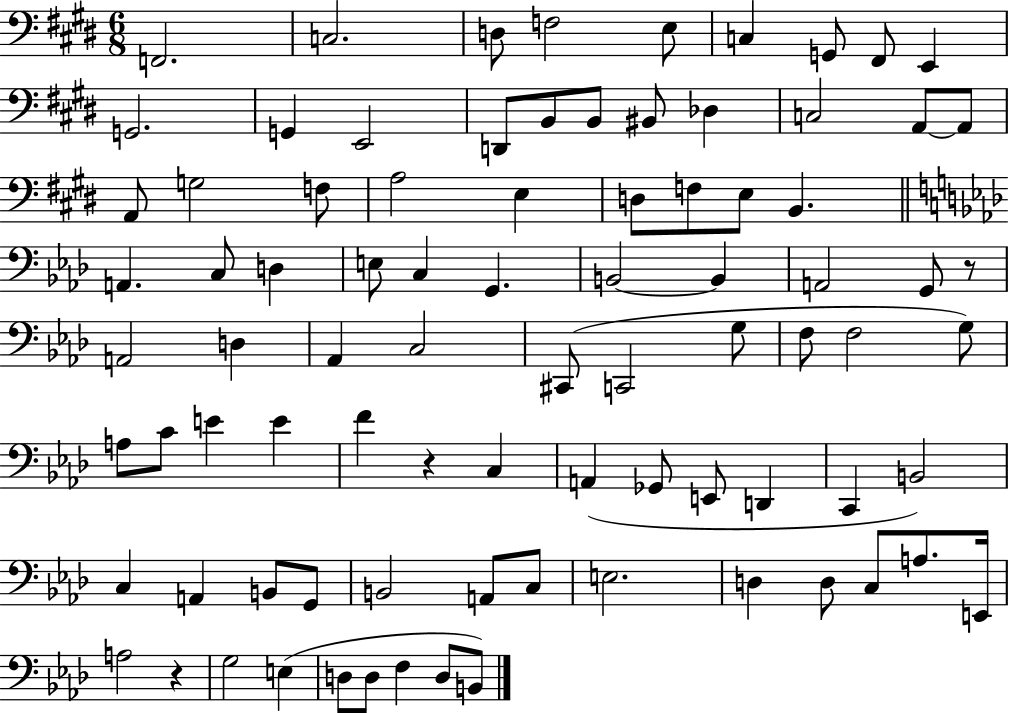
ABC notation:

X:1
T:
M:6/8
L:1/8
K:E clef=bass
=F,,6 | =C,6 | =D, =F,4 E, | =C,2 =G,, F,, E,,2 |
=G,,6 | =G,,2 E,,4 | =D,, B,, B,, ^B,, _D,2 | =C,4 A,,- A,, |
A,, =G,4 =F, | A,4 E,2 | =D, =F, E, B,,3 ||
K:Ab clef=bass
=A,,3 C, =D,2 | =E, C,2 G,,3 | =B,,4- =B,,2 | =A,,4 G,, z |
=A,,4 =D,2 | A,,2 C,4 | (^C,, =C,,4 G, | F, F,4 G,) |
=A, C =E2 =E2 | F2 z2 C,2 | (=A,,2 _G,, =E,, =D,,2 | C,,2 =B,,4) |
C,2 =A,,2 =B,, G,, | =B,,4 =A,, C, | =E,6 | =D,2 =D, C, =A,3/2 =E,,/2 |
=A,4 z2 | G,4 (=E,2 | =D, =D, F,2 =D, =B,,) |]